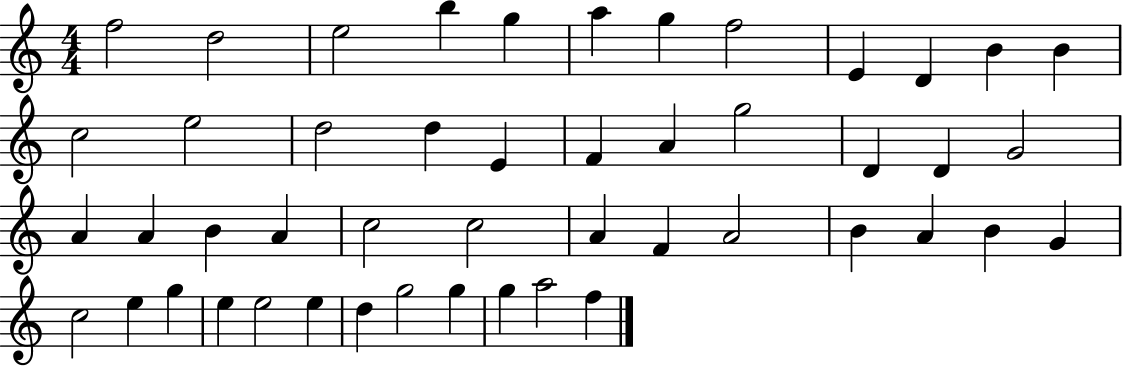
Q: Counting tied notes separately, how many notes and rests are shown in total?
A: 48